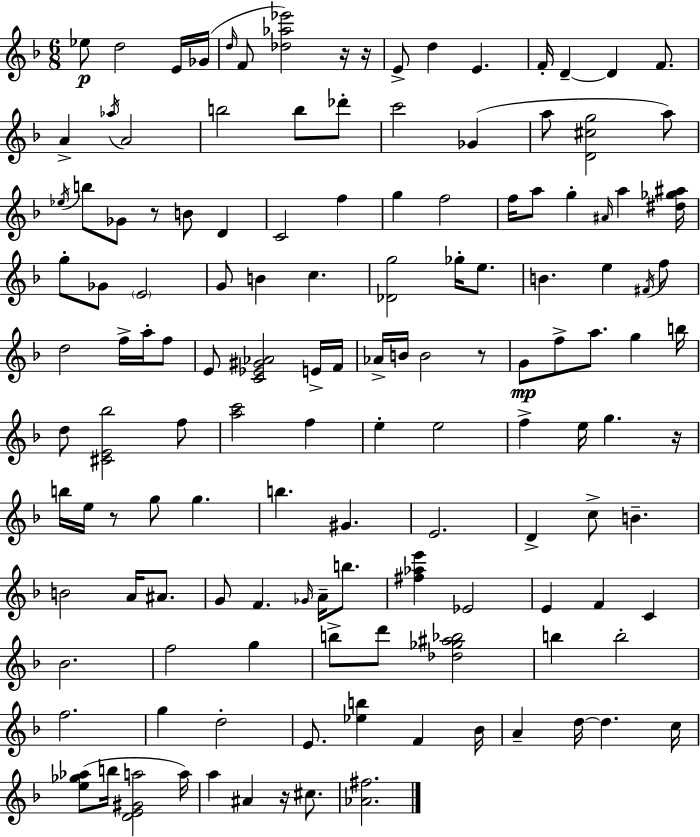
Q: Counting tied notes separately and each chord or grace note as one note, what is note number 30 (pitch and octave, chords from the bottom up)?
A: D4